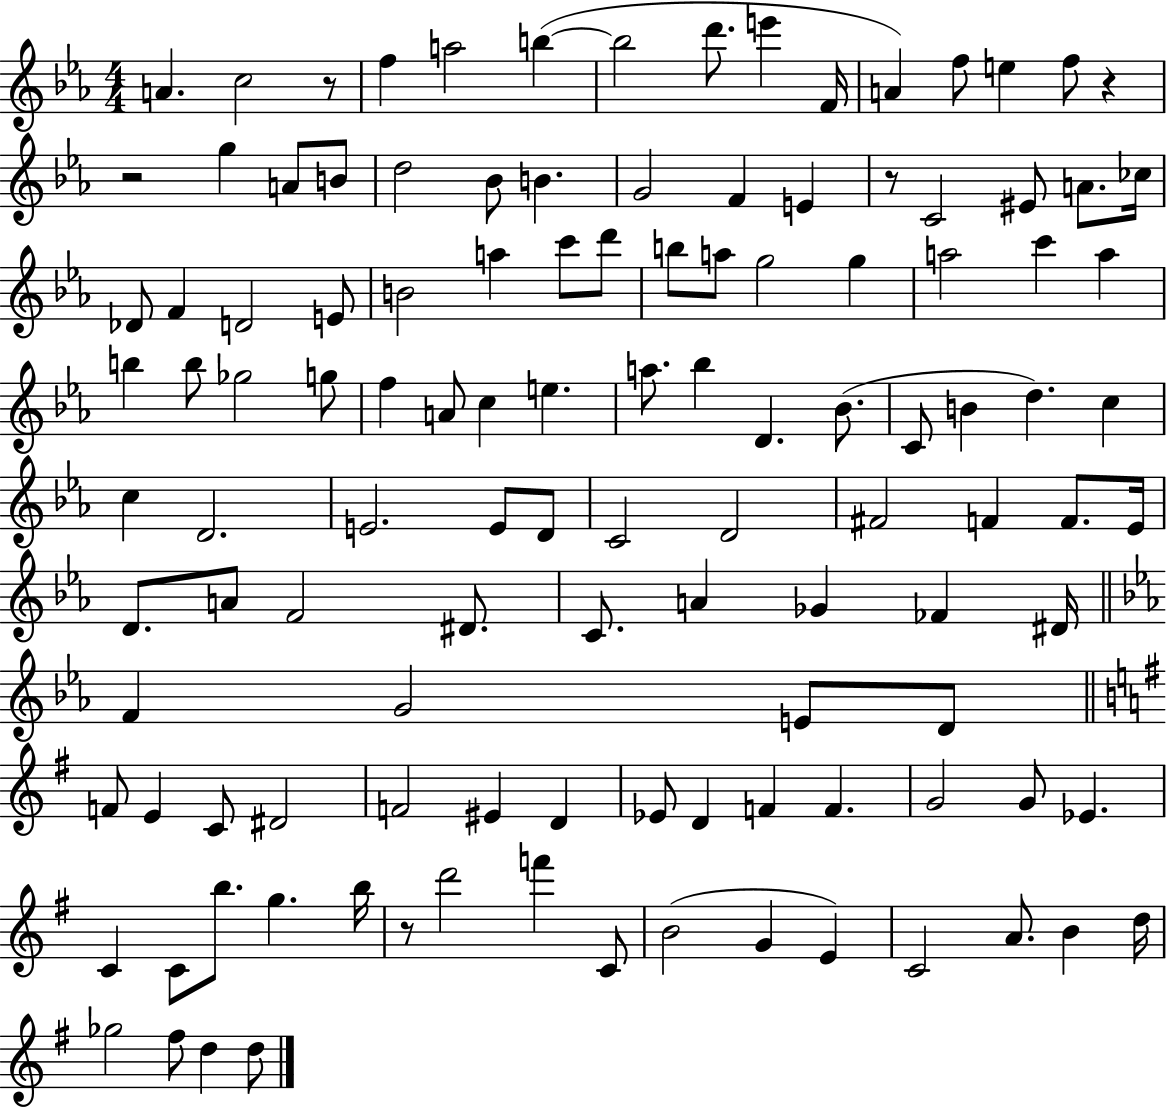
X:1
T:
M:4/4
L:1/8
K:Eb
=A3 c4 z | f2 =a4 (=b2- | =b4 d'3/2 =e'2 F/2 | =A2) f =e2 f z2 |
z4 g2 =A =B | d4 B =B3 | G4 F2 =E2 | z C4 ^E =A3/2 _c/2 |
_D F2 =D4 =E | =B4 =a2 c' d' | =b =a g4 g2 | =a4 c'2 =a2 |
=b2 =b _g4 =g | f2 =A c2 =e3 | =a3/2 b2 D3 (B3/2 | C =B2 d3) c2 |
c2 D6 | =E6 =E D | C4 D4 | ^F4 =F2 =F3/2 E/2 |
D3/2 =A F4 ^D3/2 | C3/2 =A2 _G2 _F2 ^D/2 ||
K:Eb
F2 G4 =E D ||
K:G
=F E2 C ^D4 | =F4 ^E2 D2 | _E D2 =F2 =F3 | G4 G _E3 |
C2 C b3/2 g3 b/2 | z d'4 =f'2 C | (B4 G2 E2) | C4 A3/2 B2 d/2 |
_g4 f d2 d |]